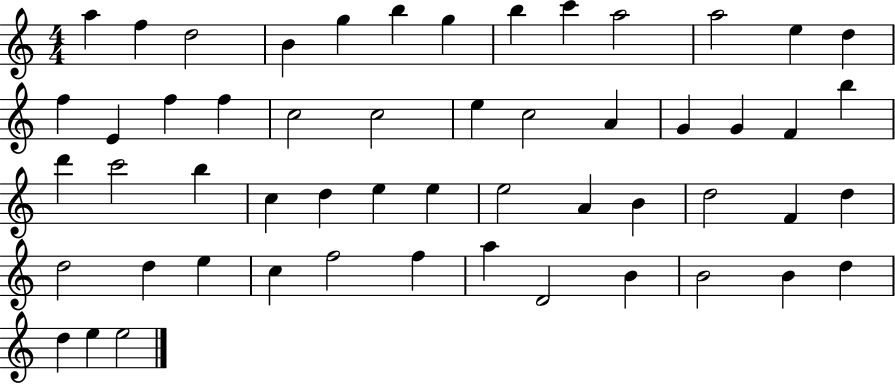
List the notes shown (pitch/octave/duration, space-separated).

A5/q F5/q D5/h B4/q G5/q B5/q G5/q B5/q C6/q A5/h A5/h E5/q D5/q F5/q E4/q F5/q F5/q C5/h C5/h E5/q C5/h A4/q G4/q G4/q F4/q B5/q D6/q C6/h B5/q C5/q D5/q E5/q E5/q E5/h A4/q B4/q D5/h F4/q D5/q D5/h D5/q E5/q C5/q F5/h F5/q A5/q D4/h B4/q B4/h B4/q D5/q D5/q E5/q E5/h